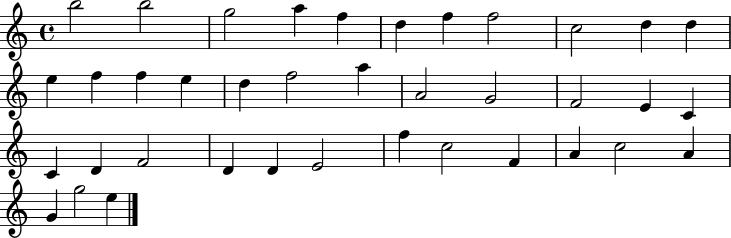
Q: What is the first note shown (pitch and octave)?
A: B5